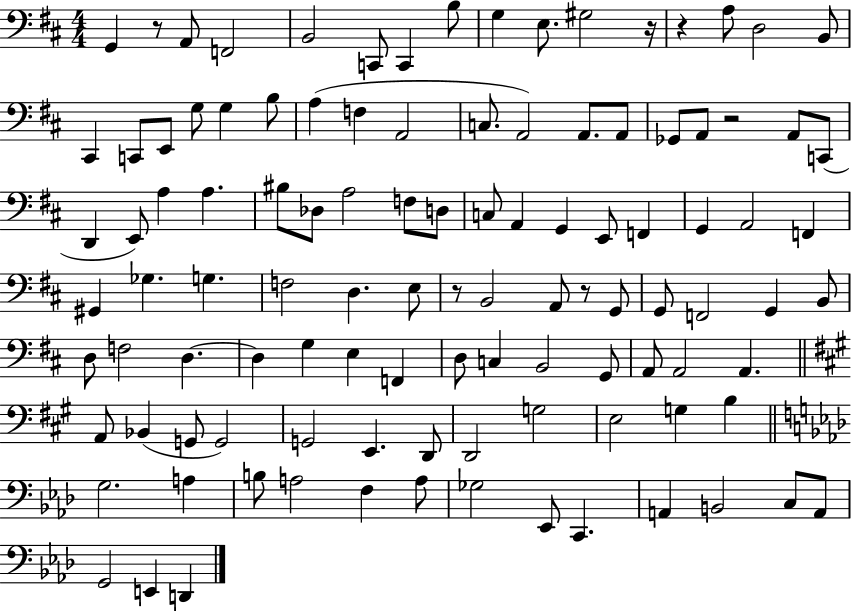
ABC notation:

X:1
T:
M:4/4
L:1/8
K:D clef=bass
G,,2 z A,, =F,,4 | B,,4 =C,, =C,,2 B, | G,2 E,3/2 ^G,4 z/2 | z2 A, D,4 B,, |
C,,2 =C,, E,, G, G,2 B, | (A,2 =F,2 A,,4 | =C,3/2 A,,4) A,,3/2 A,, | _G,, A,, z4 A,, (=C,, |
D,,2 E,,) A,2 A,3 | ^B, _D, A,4 =F, =D, | =C, A,,2 G,,2 E,, =F,,2 | G,,2 A,,4 =F,,2 |
^G,,2 _G,3 =G,3 | =F,4 D,3 E, | z B,,4 A,, z G,, | G,, =F,,4 G,,2 B,, |
D, =F,4 D,3- | D,2 G,2 E,2 =F,,2 | D, =C,2 B,,4 G,, | A,, A,,4 A,,3 ||
K:A clef=bass
A,, (_B,,2 =G,, =G,,4) | =G,,4 E,,3 D,, | D,,4 =G,4 | E,4 =G,2 B,2 ||
K:Ab clef=bass
G,6 =A,2 | =B, =A,4 F,2 =A, | _G,4 E,, C,,3 | =A,,2 =B,,4 C, =A,, |
G,,4 =E,,2 =D,,2 |]